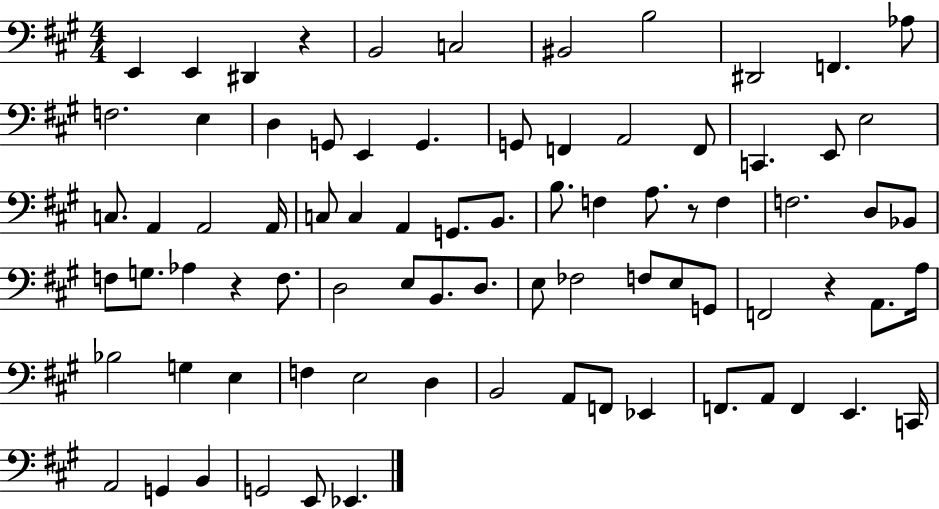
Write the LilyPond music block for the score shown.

{
  \clef bass
  \numericTimeSignature
  \time 4/4
  \key a \major
  e,4 e,4 dis,4 r4 | b,2 c2 | bis,2 b2 | dis,2 f,4. aes8 | \break f2. e4 | d4 g,8 e,4 g,4. | g,8 f,4 a,2 f,8 | c,4. e,8 e2 | \break c8. a,4 a,2 a,16 | c8 c4 a,4 g,8. b,8. | b8. f4 a8. r8 f4 | f2. d8 bes,8 | \break f8 g8. aes4 r4 f8. | d2 e8 b,8. d8. | e8 fes2 f8 e8 g,8 | f,2 r4 a,8. a16 | \break bes2 g4 e4 | f4 e2 d4 | b,2 a,8 f,8 ees,4 | f,8. a,8 f,4 e,4. c,16 | \break a,2 g,4 b,4 | g,2 e,8 ees,4. | \bar "|."
}